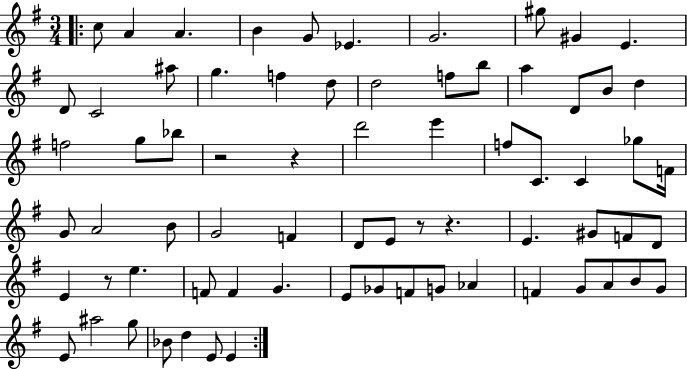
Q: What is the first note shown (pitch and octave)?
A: C5